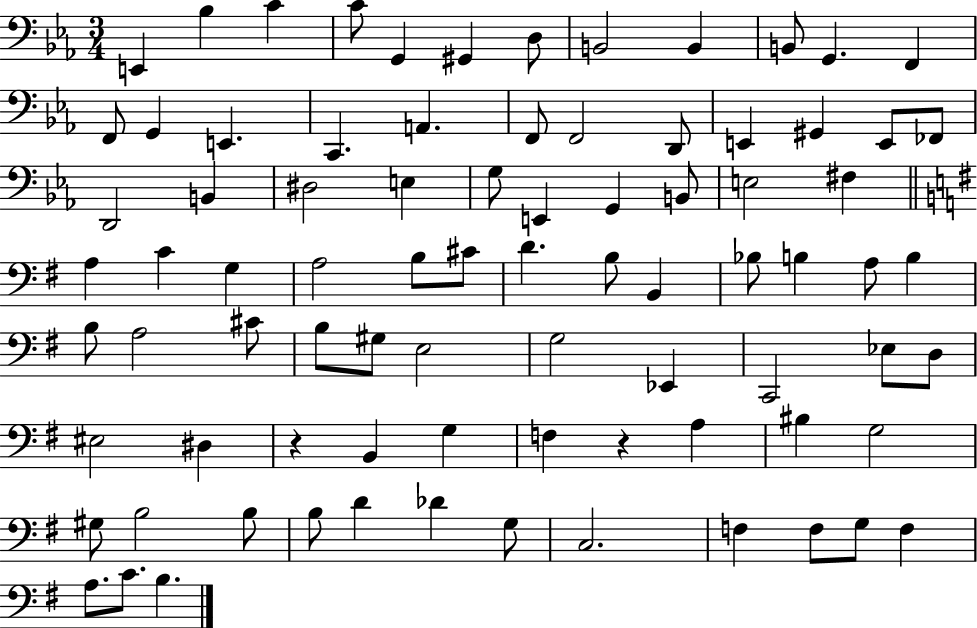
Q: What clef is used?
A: bass